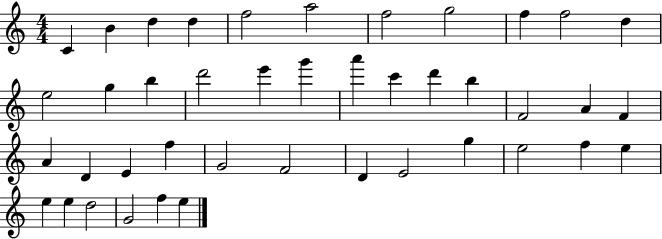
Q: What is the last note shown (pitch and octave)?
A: E5